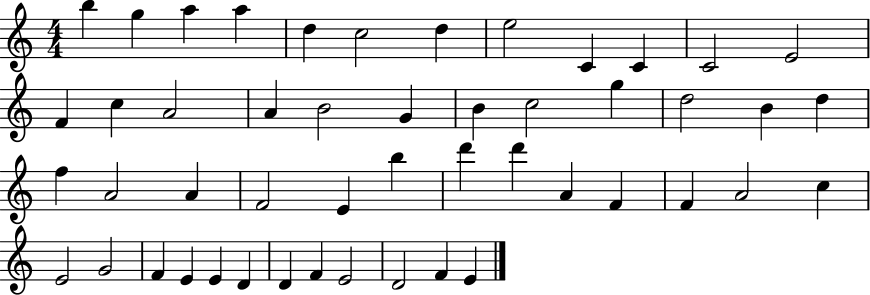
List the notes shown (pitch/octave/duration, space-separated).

B5/q G5/q A5/q A5/q D5/q C5/h D5/q E5/h C4/q C4/q C4/h E4/h F4/q C5/q A4/h A4/q B4/h G4/q B4/q C5/h G5/q D5/h B4/q D5/q F5/q A4/h A4/q F4/h E4/q B5/q D6/q D6/q A4/q F4/q F4/q A4/h C5/q E4/h G4/h F4/q E4/q E4/q D4/q D4/q F4/q E4/h D4/h F4/q E4/q